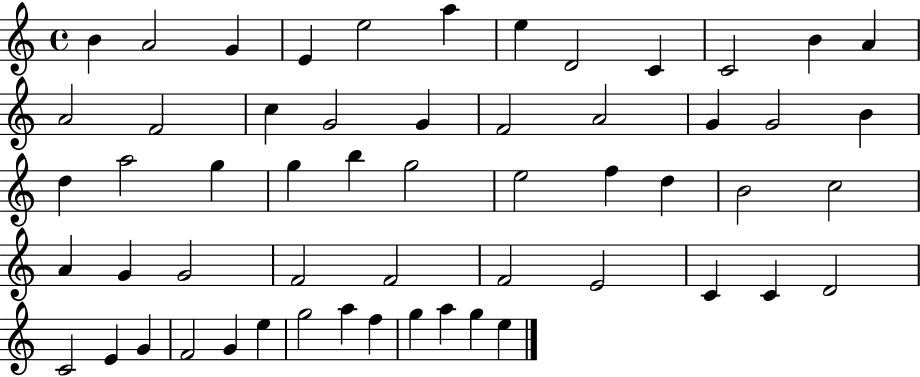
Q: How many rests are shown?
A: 0